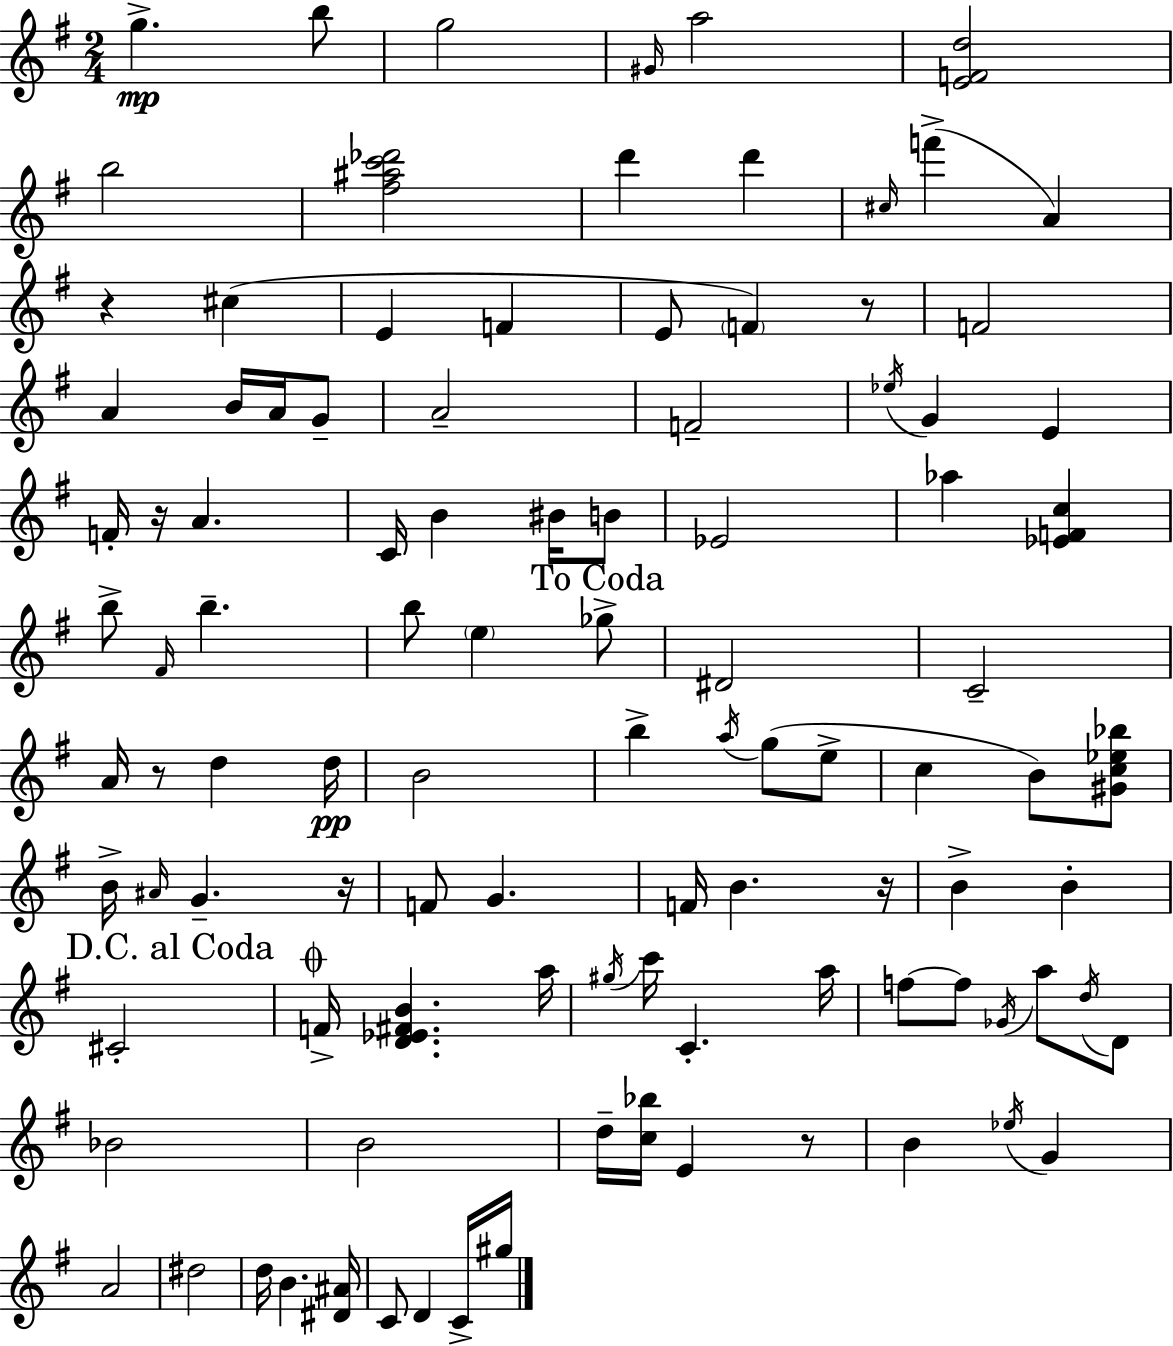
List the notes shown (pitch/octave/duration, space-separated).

G5/q. B5/e G5/h {G#4/s} A5/h [E4,F4,D5]/h B5/h [F#5,A#5,C6,Db6]/h D6/q D6/q {C#5/s} F6/q A4/q R/q C#5/q E4/q F4/q E4/e F4/q R/e F4/h A4/q B4/s A4/s G4/e A4/h F4/h {Eb5/s} G4/q E4/q F4/s R/s A4/q. C4/s B4/q B#4/s B4/e Eb4/h Ab5/q [Eb4,F4,C5]/q B5/e {F#4/s} B5/q. B5/e E5/q Gb5/e D#4/h C4/h A4/s R/e D5/q D5/s B4/h B5/q {A5/s} G5/e E5/e C5/q B4/e [G#4,C5,Eb5,Bb5]/e B4/s {A#4/s} G4/q. R/s F4/e G4/q. F4/s B4/q. R/s B4/q B4/q C#4/h F4/s [D4,Eb4,F#4,B4]/q. A5/s {G#5/s} C6/s C4/q. A5/s F5/e F5/e {Gb4/s} A5/e {D5/s} D4/e Bb4/h B4/h D5/s [C5,Bb5]/s E4/q R/e B4/q {Eb5/s} G4/q A4/h D#5/h D5/s B4/q. [D#4,A#4]/s C4/e D4/q C4/s G#5/s